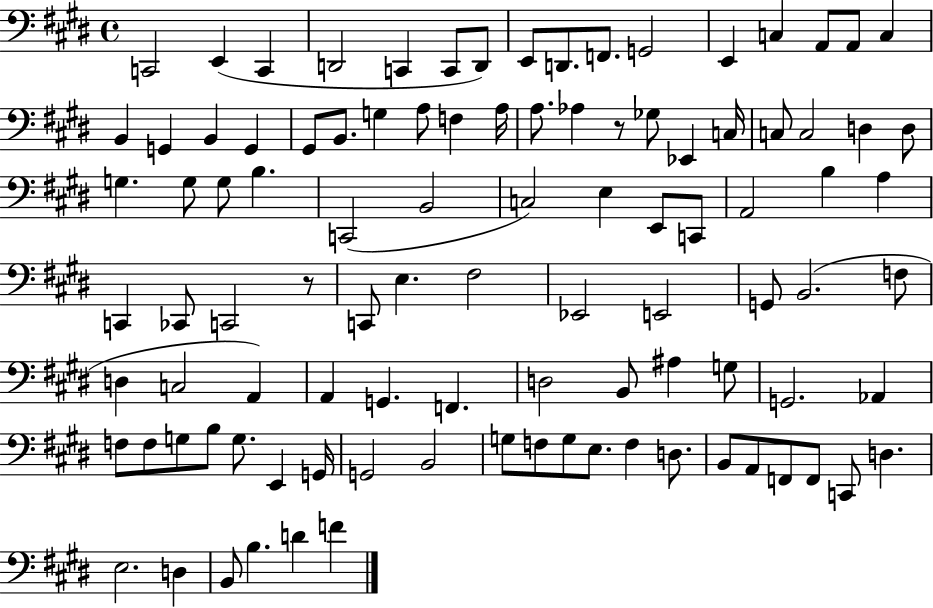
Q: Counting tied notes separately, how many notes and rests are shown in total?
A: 100